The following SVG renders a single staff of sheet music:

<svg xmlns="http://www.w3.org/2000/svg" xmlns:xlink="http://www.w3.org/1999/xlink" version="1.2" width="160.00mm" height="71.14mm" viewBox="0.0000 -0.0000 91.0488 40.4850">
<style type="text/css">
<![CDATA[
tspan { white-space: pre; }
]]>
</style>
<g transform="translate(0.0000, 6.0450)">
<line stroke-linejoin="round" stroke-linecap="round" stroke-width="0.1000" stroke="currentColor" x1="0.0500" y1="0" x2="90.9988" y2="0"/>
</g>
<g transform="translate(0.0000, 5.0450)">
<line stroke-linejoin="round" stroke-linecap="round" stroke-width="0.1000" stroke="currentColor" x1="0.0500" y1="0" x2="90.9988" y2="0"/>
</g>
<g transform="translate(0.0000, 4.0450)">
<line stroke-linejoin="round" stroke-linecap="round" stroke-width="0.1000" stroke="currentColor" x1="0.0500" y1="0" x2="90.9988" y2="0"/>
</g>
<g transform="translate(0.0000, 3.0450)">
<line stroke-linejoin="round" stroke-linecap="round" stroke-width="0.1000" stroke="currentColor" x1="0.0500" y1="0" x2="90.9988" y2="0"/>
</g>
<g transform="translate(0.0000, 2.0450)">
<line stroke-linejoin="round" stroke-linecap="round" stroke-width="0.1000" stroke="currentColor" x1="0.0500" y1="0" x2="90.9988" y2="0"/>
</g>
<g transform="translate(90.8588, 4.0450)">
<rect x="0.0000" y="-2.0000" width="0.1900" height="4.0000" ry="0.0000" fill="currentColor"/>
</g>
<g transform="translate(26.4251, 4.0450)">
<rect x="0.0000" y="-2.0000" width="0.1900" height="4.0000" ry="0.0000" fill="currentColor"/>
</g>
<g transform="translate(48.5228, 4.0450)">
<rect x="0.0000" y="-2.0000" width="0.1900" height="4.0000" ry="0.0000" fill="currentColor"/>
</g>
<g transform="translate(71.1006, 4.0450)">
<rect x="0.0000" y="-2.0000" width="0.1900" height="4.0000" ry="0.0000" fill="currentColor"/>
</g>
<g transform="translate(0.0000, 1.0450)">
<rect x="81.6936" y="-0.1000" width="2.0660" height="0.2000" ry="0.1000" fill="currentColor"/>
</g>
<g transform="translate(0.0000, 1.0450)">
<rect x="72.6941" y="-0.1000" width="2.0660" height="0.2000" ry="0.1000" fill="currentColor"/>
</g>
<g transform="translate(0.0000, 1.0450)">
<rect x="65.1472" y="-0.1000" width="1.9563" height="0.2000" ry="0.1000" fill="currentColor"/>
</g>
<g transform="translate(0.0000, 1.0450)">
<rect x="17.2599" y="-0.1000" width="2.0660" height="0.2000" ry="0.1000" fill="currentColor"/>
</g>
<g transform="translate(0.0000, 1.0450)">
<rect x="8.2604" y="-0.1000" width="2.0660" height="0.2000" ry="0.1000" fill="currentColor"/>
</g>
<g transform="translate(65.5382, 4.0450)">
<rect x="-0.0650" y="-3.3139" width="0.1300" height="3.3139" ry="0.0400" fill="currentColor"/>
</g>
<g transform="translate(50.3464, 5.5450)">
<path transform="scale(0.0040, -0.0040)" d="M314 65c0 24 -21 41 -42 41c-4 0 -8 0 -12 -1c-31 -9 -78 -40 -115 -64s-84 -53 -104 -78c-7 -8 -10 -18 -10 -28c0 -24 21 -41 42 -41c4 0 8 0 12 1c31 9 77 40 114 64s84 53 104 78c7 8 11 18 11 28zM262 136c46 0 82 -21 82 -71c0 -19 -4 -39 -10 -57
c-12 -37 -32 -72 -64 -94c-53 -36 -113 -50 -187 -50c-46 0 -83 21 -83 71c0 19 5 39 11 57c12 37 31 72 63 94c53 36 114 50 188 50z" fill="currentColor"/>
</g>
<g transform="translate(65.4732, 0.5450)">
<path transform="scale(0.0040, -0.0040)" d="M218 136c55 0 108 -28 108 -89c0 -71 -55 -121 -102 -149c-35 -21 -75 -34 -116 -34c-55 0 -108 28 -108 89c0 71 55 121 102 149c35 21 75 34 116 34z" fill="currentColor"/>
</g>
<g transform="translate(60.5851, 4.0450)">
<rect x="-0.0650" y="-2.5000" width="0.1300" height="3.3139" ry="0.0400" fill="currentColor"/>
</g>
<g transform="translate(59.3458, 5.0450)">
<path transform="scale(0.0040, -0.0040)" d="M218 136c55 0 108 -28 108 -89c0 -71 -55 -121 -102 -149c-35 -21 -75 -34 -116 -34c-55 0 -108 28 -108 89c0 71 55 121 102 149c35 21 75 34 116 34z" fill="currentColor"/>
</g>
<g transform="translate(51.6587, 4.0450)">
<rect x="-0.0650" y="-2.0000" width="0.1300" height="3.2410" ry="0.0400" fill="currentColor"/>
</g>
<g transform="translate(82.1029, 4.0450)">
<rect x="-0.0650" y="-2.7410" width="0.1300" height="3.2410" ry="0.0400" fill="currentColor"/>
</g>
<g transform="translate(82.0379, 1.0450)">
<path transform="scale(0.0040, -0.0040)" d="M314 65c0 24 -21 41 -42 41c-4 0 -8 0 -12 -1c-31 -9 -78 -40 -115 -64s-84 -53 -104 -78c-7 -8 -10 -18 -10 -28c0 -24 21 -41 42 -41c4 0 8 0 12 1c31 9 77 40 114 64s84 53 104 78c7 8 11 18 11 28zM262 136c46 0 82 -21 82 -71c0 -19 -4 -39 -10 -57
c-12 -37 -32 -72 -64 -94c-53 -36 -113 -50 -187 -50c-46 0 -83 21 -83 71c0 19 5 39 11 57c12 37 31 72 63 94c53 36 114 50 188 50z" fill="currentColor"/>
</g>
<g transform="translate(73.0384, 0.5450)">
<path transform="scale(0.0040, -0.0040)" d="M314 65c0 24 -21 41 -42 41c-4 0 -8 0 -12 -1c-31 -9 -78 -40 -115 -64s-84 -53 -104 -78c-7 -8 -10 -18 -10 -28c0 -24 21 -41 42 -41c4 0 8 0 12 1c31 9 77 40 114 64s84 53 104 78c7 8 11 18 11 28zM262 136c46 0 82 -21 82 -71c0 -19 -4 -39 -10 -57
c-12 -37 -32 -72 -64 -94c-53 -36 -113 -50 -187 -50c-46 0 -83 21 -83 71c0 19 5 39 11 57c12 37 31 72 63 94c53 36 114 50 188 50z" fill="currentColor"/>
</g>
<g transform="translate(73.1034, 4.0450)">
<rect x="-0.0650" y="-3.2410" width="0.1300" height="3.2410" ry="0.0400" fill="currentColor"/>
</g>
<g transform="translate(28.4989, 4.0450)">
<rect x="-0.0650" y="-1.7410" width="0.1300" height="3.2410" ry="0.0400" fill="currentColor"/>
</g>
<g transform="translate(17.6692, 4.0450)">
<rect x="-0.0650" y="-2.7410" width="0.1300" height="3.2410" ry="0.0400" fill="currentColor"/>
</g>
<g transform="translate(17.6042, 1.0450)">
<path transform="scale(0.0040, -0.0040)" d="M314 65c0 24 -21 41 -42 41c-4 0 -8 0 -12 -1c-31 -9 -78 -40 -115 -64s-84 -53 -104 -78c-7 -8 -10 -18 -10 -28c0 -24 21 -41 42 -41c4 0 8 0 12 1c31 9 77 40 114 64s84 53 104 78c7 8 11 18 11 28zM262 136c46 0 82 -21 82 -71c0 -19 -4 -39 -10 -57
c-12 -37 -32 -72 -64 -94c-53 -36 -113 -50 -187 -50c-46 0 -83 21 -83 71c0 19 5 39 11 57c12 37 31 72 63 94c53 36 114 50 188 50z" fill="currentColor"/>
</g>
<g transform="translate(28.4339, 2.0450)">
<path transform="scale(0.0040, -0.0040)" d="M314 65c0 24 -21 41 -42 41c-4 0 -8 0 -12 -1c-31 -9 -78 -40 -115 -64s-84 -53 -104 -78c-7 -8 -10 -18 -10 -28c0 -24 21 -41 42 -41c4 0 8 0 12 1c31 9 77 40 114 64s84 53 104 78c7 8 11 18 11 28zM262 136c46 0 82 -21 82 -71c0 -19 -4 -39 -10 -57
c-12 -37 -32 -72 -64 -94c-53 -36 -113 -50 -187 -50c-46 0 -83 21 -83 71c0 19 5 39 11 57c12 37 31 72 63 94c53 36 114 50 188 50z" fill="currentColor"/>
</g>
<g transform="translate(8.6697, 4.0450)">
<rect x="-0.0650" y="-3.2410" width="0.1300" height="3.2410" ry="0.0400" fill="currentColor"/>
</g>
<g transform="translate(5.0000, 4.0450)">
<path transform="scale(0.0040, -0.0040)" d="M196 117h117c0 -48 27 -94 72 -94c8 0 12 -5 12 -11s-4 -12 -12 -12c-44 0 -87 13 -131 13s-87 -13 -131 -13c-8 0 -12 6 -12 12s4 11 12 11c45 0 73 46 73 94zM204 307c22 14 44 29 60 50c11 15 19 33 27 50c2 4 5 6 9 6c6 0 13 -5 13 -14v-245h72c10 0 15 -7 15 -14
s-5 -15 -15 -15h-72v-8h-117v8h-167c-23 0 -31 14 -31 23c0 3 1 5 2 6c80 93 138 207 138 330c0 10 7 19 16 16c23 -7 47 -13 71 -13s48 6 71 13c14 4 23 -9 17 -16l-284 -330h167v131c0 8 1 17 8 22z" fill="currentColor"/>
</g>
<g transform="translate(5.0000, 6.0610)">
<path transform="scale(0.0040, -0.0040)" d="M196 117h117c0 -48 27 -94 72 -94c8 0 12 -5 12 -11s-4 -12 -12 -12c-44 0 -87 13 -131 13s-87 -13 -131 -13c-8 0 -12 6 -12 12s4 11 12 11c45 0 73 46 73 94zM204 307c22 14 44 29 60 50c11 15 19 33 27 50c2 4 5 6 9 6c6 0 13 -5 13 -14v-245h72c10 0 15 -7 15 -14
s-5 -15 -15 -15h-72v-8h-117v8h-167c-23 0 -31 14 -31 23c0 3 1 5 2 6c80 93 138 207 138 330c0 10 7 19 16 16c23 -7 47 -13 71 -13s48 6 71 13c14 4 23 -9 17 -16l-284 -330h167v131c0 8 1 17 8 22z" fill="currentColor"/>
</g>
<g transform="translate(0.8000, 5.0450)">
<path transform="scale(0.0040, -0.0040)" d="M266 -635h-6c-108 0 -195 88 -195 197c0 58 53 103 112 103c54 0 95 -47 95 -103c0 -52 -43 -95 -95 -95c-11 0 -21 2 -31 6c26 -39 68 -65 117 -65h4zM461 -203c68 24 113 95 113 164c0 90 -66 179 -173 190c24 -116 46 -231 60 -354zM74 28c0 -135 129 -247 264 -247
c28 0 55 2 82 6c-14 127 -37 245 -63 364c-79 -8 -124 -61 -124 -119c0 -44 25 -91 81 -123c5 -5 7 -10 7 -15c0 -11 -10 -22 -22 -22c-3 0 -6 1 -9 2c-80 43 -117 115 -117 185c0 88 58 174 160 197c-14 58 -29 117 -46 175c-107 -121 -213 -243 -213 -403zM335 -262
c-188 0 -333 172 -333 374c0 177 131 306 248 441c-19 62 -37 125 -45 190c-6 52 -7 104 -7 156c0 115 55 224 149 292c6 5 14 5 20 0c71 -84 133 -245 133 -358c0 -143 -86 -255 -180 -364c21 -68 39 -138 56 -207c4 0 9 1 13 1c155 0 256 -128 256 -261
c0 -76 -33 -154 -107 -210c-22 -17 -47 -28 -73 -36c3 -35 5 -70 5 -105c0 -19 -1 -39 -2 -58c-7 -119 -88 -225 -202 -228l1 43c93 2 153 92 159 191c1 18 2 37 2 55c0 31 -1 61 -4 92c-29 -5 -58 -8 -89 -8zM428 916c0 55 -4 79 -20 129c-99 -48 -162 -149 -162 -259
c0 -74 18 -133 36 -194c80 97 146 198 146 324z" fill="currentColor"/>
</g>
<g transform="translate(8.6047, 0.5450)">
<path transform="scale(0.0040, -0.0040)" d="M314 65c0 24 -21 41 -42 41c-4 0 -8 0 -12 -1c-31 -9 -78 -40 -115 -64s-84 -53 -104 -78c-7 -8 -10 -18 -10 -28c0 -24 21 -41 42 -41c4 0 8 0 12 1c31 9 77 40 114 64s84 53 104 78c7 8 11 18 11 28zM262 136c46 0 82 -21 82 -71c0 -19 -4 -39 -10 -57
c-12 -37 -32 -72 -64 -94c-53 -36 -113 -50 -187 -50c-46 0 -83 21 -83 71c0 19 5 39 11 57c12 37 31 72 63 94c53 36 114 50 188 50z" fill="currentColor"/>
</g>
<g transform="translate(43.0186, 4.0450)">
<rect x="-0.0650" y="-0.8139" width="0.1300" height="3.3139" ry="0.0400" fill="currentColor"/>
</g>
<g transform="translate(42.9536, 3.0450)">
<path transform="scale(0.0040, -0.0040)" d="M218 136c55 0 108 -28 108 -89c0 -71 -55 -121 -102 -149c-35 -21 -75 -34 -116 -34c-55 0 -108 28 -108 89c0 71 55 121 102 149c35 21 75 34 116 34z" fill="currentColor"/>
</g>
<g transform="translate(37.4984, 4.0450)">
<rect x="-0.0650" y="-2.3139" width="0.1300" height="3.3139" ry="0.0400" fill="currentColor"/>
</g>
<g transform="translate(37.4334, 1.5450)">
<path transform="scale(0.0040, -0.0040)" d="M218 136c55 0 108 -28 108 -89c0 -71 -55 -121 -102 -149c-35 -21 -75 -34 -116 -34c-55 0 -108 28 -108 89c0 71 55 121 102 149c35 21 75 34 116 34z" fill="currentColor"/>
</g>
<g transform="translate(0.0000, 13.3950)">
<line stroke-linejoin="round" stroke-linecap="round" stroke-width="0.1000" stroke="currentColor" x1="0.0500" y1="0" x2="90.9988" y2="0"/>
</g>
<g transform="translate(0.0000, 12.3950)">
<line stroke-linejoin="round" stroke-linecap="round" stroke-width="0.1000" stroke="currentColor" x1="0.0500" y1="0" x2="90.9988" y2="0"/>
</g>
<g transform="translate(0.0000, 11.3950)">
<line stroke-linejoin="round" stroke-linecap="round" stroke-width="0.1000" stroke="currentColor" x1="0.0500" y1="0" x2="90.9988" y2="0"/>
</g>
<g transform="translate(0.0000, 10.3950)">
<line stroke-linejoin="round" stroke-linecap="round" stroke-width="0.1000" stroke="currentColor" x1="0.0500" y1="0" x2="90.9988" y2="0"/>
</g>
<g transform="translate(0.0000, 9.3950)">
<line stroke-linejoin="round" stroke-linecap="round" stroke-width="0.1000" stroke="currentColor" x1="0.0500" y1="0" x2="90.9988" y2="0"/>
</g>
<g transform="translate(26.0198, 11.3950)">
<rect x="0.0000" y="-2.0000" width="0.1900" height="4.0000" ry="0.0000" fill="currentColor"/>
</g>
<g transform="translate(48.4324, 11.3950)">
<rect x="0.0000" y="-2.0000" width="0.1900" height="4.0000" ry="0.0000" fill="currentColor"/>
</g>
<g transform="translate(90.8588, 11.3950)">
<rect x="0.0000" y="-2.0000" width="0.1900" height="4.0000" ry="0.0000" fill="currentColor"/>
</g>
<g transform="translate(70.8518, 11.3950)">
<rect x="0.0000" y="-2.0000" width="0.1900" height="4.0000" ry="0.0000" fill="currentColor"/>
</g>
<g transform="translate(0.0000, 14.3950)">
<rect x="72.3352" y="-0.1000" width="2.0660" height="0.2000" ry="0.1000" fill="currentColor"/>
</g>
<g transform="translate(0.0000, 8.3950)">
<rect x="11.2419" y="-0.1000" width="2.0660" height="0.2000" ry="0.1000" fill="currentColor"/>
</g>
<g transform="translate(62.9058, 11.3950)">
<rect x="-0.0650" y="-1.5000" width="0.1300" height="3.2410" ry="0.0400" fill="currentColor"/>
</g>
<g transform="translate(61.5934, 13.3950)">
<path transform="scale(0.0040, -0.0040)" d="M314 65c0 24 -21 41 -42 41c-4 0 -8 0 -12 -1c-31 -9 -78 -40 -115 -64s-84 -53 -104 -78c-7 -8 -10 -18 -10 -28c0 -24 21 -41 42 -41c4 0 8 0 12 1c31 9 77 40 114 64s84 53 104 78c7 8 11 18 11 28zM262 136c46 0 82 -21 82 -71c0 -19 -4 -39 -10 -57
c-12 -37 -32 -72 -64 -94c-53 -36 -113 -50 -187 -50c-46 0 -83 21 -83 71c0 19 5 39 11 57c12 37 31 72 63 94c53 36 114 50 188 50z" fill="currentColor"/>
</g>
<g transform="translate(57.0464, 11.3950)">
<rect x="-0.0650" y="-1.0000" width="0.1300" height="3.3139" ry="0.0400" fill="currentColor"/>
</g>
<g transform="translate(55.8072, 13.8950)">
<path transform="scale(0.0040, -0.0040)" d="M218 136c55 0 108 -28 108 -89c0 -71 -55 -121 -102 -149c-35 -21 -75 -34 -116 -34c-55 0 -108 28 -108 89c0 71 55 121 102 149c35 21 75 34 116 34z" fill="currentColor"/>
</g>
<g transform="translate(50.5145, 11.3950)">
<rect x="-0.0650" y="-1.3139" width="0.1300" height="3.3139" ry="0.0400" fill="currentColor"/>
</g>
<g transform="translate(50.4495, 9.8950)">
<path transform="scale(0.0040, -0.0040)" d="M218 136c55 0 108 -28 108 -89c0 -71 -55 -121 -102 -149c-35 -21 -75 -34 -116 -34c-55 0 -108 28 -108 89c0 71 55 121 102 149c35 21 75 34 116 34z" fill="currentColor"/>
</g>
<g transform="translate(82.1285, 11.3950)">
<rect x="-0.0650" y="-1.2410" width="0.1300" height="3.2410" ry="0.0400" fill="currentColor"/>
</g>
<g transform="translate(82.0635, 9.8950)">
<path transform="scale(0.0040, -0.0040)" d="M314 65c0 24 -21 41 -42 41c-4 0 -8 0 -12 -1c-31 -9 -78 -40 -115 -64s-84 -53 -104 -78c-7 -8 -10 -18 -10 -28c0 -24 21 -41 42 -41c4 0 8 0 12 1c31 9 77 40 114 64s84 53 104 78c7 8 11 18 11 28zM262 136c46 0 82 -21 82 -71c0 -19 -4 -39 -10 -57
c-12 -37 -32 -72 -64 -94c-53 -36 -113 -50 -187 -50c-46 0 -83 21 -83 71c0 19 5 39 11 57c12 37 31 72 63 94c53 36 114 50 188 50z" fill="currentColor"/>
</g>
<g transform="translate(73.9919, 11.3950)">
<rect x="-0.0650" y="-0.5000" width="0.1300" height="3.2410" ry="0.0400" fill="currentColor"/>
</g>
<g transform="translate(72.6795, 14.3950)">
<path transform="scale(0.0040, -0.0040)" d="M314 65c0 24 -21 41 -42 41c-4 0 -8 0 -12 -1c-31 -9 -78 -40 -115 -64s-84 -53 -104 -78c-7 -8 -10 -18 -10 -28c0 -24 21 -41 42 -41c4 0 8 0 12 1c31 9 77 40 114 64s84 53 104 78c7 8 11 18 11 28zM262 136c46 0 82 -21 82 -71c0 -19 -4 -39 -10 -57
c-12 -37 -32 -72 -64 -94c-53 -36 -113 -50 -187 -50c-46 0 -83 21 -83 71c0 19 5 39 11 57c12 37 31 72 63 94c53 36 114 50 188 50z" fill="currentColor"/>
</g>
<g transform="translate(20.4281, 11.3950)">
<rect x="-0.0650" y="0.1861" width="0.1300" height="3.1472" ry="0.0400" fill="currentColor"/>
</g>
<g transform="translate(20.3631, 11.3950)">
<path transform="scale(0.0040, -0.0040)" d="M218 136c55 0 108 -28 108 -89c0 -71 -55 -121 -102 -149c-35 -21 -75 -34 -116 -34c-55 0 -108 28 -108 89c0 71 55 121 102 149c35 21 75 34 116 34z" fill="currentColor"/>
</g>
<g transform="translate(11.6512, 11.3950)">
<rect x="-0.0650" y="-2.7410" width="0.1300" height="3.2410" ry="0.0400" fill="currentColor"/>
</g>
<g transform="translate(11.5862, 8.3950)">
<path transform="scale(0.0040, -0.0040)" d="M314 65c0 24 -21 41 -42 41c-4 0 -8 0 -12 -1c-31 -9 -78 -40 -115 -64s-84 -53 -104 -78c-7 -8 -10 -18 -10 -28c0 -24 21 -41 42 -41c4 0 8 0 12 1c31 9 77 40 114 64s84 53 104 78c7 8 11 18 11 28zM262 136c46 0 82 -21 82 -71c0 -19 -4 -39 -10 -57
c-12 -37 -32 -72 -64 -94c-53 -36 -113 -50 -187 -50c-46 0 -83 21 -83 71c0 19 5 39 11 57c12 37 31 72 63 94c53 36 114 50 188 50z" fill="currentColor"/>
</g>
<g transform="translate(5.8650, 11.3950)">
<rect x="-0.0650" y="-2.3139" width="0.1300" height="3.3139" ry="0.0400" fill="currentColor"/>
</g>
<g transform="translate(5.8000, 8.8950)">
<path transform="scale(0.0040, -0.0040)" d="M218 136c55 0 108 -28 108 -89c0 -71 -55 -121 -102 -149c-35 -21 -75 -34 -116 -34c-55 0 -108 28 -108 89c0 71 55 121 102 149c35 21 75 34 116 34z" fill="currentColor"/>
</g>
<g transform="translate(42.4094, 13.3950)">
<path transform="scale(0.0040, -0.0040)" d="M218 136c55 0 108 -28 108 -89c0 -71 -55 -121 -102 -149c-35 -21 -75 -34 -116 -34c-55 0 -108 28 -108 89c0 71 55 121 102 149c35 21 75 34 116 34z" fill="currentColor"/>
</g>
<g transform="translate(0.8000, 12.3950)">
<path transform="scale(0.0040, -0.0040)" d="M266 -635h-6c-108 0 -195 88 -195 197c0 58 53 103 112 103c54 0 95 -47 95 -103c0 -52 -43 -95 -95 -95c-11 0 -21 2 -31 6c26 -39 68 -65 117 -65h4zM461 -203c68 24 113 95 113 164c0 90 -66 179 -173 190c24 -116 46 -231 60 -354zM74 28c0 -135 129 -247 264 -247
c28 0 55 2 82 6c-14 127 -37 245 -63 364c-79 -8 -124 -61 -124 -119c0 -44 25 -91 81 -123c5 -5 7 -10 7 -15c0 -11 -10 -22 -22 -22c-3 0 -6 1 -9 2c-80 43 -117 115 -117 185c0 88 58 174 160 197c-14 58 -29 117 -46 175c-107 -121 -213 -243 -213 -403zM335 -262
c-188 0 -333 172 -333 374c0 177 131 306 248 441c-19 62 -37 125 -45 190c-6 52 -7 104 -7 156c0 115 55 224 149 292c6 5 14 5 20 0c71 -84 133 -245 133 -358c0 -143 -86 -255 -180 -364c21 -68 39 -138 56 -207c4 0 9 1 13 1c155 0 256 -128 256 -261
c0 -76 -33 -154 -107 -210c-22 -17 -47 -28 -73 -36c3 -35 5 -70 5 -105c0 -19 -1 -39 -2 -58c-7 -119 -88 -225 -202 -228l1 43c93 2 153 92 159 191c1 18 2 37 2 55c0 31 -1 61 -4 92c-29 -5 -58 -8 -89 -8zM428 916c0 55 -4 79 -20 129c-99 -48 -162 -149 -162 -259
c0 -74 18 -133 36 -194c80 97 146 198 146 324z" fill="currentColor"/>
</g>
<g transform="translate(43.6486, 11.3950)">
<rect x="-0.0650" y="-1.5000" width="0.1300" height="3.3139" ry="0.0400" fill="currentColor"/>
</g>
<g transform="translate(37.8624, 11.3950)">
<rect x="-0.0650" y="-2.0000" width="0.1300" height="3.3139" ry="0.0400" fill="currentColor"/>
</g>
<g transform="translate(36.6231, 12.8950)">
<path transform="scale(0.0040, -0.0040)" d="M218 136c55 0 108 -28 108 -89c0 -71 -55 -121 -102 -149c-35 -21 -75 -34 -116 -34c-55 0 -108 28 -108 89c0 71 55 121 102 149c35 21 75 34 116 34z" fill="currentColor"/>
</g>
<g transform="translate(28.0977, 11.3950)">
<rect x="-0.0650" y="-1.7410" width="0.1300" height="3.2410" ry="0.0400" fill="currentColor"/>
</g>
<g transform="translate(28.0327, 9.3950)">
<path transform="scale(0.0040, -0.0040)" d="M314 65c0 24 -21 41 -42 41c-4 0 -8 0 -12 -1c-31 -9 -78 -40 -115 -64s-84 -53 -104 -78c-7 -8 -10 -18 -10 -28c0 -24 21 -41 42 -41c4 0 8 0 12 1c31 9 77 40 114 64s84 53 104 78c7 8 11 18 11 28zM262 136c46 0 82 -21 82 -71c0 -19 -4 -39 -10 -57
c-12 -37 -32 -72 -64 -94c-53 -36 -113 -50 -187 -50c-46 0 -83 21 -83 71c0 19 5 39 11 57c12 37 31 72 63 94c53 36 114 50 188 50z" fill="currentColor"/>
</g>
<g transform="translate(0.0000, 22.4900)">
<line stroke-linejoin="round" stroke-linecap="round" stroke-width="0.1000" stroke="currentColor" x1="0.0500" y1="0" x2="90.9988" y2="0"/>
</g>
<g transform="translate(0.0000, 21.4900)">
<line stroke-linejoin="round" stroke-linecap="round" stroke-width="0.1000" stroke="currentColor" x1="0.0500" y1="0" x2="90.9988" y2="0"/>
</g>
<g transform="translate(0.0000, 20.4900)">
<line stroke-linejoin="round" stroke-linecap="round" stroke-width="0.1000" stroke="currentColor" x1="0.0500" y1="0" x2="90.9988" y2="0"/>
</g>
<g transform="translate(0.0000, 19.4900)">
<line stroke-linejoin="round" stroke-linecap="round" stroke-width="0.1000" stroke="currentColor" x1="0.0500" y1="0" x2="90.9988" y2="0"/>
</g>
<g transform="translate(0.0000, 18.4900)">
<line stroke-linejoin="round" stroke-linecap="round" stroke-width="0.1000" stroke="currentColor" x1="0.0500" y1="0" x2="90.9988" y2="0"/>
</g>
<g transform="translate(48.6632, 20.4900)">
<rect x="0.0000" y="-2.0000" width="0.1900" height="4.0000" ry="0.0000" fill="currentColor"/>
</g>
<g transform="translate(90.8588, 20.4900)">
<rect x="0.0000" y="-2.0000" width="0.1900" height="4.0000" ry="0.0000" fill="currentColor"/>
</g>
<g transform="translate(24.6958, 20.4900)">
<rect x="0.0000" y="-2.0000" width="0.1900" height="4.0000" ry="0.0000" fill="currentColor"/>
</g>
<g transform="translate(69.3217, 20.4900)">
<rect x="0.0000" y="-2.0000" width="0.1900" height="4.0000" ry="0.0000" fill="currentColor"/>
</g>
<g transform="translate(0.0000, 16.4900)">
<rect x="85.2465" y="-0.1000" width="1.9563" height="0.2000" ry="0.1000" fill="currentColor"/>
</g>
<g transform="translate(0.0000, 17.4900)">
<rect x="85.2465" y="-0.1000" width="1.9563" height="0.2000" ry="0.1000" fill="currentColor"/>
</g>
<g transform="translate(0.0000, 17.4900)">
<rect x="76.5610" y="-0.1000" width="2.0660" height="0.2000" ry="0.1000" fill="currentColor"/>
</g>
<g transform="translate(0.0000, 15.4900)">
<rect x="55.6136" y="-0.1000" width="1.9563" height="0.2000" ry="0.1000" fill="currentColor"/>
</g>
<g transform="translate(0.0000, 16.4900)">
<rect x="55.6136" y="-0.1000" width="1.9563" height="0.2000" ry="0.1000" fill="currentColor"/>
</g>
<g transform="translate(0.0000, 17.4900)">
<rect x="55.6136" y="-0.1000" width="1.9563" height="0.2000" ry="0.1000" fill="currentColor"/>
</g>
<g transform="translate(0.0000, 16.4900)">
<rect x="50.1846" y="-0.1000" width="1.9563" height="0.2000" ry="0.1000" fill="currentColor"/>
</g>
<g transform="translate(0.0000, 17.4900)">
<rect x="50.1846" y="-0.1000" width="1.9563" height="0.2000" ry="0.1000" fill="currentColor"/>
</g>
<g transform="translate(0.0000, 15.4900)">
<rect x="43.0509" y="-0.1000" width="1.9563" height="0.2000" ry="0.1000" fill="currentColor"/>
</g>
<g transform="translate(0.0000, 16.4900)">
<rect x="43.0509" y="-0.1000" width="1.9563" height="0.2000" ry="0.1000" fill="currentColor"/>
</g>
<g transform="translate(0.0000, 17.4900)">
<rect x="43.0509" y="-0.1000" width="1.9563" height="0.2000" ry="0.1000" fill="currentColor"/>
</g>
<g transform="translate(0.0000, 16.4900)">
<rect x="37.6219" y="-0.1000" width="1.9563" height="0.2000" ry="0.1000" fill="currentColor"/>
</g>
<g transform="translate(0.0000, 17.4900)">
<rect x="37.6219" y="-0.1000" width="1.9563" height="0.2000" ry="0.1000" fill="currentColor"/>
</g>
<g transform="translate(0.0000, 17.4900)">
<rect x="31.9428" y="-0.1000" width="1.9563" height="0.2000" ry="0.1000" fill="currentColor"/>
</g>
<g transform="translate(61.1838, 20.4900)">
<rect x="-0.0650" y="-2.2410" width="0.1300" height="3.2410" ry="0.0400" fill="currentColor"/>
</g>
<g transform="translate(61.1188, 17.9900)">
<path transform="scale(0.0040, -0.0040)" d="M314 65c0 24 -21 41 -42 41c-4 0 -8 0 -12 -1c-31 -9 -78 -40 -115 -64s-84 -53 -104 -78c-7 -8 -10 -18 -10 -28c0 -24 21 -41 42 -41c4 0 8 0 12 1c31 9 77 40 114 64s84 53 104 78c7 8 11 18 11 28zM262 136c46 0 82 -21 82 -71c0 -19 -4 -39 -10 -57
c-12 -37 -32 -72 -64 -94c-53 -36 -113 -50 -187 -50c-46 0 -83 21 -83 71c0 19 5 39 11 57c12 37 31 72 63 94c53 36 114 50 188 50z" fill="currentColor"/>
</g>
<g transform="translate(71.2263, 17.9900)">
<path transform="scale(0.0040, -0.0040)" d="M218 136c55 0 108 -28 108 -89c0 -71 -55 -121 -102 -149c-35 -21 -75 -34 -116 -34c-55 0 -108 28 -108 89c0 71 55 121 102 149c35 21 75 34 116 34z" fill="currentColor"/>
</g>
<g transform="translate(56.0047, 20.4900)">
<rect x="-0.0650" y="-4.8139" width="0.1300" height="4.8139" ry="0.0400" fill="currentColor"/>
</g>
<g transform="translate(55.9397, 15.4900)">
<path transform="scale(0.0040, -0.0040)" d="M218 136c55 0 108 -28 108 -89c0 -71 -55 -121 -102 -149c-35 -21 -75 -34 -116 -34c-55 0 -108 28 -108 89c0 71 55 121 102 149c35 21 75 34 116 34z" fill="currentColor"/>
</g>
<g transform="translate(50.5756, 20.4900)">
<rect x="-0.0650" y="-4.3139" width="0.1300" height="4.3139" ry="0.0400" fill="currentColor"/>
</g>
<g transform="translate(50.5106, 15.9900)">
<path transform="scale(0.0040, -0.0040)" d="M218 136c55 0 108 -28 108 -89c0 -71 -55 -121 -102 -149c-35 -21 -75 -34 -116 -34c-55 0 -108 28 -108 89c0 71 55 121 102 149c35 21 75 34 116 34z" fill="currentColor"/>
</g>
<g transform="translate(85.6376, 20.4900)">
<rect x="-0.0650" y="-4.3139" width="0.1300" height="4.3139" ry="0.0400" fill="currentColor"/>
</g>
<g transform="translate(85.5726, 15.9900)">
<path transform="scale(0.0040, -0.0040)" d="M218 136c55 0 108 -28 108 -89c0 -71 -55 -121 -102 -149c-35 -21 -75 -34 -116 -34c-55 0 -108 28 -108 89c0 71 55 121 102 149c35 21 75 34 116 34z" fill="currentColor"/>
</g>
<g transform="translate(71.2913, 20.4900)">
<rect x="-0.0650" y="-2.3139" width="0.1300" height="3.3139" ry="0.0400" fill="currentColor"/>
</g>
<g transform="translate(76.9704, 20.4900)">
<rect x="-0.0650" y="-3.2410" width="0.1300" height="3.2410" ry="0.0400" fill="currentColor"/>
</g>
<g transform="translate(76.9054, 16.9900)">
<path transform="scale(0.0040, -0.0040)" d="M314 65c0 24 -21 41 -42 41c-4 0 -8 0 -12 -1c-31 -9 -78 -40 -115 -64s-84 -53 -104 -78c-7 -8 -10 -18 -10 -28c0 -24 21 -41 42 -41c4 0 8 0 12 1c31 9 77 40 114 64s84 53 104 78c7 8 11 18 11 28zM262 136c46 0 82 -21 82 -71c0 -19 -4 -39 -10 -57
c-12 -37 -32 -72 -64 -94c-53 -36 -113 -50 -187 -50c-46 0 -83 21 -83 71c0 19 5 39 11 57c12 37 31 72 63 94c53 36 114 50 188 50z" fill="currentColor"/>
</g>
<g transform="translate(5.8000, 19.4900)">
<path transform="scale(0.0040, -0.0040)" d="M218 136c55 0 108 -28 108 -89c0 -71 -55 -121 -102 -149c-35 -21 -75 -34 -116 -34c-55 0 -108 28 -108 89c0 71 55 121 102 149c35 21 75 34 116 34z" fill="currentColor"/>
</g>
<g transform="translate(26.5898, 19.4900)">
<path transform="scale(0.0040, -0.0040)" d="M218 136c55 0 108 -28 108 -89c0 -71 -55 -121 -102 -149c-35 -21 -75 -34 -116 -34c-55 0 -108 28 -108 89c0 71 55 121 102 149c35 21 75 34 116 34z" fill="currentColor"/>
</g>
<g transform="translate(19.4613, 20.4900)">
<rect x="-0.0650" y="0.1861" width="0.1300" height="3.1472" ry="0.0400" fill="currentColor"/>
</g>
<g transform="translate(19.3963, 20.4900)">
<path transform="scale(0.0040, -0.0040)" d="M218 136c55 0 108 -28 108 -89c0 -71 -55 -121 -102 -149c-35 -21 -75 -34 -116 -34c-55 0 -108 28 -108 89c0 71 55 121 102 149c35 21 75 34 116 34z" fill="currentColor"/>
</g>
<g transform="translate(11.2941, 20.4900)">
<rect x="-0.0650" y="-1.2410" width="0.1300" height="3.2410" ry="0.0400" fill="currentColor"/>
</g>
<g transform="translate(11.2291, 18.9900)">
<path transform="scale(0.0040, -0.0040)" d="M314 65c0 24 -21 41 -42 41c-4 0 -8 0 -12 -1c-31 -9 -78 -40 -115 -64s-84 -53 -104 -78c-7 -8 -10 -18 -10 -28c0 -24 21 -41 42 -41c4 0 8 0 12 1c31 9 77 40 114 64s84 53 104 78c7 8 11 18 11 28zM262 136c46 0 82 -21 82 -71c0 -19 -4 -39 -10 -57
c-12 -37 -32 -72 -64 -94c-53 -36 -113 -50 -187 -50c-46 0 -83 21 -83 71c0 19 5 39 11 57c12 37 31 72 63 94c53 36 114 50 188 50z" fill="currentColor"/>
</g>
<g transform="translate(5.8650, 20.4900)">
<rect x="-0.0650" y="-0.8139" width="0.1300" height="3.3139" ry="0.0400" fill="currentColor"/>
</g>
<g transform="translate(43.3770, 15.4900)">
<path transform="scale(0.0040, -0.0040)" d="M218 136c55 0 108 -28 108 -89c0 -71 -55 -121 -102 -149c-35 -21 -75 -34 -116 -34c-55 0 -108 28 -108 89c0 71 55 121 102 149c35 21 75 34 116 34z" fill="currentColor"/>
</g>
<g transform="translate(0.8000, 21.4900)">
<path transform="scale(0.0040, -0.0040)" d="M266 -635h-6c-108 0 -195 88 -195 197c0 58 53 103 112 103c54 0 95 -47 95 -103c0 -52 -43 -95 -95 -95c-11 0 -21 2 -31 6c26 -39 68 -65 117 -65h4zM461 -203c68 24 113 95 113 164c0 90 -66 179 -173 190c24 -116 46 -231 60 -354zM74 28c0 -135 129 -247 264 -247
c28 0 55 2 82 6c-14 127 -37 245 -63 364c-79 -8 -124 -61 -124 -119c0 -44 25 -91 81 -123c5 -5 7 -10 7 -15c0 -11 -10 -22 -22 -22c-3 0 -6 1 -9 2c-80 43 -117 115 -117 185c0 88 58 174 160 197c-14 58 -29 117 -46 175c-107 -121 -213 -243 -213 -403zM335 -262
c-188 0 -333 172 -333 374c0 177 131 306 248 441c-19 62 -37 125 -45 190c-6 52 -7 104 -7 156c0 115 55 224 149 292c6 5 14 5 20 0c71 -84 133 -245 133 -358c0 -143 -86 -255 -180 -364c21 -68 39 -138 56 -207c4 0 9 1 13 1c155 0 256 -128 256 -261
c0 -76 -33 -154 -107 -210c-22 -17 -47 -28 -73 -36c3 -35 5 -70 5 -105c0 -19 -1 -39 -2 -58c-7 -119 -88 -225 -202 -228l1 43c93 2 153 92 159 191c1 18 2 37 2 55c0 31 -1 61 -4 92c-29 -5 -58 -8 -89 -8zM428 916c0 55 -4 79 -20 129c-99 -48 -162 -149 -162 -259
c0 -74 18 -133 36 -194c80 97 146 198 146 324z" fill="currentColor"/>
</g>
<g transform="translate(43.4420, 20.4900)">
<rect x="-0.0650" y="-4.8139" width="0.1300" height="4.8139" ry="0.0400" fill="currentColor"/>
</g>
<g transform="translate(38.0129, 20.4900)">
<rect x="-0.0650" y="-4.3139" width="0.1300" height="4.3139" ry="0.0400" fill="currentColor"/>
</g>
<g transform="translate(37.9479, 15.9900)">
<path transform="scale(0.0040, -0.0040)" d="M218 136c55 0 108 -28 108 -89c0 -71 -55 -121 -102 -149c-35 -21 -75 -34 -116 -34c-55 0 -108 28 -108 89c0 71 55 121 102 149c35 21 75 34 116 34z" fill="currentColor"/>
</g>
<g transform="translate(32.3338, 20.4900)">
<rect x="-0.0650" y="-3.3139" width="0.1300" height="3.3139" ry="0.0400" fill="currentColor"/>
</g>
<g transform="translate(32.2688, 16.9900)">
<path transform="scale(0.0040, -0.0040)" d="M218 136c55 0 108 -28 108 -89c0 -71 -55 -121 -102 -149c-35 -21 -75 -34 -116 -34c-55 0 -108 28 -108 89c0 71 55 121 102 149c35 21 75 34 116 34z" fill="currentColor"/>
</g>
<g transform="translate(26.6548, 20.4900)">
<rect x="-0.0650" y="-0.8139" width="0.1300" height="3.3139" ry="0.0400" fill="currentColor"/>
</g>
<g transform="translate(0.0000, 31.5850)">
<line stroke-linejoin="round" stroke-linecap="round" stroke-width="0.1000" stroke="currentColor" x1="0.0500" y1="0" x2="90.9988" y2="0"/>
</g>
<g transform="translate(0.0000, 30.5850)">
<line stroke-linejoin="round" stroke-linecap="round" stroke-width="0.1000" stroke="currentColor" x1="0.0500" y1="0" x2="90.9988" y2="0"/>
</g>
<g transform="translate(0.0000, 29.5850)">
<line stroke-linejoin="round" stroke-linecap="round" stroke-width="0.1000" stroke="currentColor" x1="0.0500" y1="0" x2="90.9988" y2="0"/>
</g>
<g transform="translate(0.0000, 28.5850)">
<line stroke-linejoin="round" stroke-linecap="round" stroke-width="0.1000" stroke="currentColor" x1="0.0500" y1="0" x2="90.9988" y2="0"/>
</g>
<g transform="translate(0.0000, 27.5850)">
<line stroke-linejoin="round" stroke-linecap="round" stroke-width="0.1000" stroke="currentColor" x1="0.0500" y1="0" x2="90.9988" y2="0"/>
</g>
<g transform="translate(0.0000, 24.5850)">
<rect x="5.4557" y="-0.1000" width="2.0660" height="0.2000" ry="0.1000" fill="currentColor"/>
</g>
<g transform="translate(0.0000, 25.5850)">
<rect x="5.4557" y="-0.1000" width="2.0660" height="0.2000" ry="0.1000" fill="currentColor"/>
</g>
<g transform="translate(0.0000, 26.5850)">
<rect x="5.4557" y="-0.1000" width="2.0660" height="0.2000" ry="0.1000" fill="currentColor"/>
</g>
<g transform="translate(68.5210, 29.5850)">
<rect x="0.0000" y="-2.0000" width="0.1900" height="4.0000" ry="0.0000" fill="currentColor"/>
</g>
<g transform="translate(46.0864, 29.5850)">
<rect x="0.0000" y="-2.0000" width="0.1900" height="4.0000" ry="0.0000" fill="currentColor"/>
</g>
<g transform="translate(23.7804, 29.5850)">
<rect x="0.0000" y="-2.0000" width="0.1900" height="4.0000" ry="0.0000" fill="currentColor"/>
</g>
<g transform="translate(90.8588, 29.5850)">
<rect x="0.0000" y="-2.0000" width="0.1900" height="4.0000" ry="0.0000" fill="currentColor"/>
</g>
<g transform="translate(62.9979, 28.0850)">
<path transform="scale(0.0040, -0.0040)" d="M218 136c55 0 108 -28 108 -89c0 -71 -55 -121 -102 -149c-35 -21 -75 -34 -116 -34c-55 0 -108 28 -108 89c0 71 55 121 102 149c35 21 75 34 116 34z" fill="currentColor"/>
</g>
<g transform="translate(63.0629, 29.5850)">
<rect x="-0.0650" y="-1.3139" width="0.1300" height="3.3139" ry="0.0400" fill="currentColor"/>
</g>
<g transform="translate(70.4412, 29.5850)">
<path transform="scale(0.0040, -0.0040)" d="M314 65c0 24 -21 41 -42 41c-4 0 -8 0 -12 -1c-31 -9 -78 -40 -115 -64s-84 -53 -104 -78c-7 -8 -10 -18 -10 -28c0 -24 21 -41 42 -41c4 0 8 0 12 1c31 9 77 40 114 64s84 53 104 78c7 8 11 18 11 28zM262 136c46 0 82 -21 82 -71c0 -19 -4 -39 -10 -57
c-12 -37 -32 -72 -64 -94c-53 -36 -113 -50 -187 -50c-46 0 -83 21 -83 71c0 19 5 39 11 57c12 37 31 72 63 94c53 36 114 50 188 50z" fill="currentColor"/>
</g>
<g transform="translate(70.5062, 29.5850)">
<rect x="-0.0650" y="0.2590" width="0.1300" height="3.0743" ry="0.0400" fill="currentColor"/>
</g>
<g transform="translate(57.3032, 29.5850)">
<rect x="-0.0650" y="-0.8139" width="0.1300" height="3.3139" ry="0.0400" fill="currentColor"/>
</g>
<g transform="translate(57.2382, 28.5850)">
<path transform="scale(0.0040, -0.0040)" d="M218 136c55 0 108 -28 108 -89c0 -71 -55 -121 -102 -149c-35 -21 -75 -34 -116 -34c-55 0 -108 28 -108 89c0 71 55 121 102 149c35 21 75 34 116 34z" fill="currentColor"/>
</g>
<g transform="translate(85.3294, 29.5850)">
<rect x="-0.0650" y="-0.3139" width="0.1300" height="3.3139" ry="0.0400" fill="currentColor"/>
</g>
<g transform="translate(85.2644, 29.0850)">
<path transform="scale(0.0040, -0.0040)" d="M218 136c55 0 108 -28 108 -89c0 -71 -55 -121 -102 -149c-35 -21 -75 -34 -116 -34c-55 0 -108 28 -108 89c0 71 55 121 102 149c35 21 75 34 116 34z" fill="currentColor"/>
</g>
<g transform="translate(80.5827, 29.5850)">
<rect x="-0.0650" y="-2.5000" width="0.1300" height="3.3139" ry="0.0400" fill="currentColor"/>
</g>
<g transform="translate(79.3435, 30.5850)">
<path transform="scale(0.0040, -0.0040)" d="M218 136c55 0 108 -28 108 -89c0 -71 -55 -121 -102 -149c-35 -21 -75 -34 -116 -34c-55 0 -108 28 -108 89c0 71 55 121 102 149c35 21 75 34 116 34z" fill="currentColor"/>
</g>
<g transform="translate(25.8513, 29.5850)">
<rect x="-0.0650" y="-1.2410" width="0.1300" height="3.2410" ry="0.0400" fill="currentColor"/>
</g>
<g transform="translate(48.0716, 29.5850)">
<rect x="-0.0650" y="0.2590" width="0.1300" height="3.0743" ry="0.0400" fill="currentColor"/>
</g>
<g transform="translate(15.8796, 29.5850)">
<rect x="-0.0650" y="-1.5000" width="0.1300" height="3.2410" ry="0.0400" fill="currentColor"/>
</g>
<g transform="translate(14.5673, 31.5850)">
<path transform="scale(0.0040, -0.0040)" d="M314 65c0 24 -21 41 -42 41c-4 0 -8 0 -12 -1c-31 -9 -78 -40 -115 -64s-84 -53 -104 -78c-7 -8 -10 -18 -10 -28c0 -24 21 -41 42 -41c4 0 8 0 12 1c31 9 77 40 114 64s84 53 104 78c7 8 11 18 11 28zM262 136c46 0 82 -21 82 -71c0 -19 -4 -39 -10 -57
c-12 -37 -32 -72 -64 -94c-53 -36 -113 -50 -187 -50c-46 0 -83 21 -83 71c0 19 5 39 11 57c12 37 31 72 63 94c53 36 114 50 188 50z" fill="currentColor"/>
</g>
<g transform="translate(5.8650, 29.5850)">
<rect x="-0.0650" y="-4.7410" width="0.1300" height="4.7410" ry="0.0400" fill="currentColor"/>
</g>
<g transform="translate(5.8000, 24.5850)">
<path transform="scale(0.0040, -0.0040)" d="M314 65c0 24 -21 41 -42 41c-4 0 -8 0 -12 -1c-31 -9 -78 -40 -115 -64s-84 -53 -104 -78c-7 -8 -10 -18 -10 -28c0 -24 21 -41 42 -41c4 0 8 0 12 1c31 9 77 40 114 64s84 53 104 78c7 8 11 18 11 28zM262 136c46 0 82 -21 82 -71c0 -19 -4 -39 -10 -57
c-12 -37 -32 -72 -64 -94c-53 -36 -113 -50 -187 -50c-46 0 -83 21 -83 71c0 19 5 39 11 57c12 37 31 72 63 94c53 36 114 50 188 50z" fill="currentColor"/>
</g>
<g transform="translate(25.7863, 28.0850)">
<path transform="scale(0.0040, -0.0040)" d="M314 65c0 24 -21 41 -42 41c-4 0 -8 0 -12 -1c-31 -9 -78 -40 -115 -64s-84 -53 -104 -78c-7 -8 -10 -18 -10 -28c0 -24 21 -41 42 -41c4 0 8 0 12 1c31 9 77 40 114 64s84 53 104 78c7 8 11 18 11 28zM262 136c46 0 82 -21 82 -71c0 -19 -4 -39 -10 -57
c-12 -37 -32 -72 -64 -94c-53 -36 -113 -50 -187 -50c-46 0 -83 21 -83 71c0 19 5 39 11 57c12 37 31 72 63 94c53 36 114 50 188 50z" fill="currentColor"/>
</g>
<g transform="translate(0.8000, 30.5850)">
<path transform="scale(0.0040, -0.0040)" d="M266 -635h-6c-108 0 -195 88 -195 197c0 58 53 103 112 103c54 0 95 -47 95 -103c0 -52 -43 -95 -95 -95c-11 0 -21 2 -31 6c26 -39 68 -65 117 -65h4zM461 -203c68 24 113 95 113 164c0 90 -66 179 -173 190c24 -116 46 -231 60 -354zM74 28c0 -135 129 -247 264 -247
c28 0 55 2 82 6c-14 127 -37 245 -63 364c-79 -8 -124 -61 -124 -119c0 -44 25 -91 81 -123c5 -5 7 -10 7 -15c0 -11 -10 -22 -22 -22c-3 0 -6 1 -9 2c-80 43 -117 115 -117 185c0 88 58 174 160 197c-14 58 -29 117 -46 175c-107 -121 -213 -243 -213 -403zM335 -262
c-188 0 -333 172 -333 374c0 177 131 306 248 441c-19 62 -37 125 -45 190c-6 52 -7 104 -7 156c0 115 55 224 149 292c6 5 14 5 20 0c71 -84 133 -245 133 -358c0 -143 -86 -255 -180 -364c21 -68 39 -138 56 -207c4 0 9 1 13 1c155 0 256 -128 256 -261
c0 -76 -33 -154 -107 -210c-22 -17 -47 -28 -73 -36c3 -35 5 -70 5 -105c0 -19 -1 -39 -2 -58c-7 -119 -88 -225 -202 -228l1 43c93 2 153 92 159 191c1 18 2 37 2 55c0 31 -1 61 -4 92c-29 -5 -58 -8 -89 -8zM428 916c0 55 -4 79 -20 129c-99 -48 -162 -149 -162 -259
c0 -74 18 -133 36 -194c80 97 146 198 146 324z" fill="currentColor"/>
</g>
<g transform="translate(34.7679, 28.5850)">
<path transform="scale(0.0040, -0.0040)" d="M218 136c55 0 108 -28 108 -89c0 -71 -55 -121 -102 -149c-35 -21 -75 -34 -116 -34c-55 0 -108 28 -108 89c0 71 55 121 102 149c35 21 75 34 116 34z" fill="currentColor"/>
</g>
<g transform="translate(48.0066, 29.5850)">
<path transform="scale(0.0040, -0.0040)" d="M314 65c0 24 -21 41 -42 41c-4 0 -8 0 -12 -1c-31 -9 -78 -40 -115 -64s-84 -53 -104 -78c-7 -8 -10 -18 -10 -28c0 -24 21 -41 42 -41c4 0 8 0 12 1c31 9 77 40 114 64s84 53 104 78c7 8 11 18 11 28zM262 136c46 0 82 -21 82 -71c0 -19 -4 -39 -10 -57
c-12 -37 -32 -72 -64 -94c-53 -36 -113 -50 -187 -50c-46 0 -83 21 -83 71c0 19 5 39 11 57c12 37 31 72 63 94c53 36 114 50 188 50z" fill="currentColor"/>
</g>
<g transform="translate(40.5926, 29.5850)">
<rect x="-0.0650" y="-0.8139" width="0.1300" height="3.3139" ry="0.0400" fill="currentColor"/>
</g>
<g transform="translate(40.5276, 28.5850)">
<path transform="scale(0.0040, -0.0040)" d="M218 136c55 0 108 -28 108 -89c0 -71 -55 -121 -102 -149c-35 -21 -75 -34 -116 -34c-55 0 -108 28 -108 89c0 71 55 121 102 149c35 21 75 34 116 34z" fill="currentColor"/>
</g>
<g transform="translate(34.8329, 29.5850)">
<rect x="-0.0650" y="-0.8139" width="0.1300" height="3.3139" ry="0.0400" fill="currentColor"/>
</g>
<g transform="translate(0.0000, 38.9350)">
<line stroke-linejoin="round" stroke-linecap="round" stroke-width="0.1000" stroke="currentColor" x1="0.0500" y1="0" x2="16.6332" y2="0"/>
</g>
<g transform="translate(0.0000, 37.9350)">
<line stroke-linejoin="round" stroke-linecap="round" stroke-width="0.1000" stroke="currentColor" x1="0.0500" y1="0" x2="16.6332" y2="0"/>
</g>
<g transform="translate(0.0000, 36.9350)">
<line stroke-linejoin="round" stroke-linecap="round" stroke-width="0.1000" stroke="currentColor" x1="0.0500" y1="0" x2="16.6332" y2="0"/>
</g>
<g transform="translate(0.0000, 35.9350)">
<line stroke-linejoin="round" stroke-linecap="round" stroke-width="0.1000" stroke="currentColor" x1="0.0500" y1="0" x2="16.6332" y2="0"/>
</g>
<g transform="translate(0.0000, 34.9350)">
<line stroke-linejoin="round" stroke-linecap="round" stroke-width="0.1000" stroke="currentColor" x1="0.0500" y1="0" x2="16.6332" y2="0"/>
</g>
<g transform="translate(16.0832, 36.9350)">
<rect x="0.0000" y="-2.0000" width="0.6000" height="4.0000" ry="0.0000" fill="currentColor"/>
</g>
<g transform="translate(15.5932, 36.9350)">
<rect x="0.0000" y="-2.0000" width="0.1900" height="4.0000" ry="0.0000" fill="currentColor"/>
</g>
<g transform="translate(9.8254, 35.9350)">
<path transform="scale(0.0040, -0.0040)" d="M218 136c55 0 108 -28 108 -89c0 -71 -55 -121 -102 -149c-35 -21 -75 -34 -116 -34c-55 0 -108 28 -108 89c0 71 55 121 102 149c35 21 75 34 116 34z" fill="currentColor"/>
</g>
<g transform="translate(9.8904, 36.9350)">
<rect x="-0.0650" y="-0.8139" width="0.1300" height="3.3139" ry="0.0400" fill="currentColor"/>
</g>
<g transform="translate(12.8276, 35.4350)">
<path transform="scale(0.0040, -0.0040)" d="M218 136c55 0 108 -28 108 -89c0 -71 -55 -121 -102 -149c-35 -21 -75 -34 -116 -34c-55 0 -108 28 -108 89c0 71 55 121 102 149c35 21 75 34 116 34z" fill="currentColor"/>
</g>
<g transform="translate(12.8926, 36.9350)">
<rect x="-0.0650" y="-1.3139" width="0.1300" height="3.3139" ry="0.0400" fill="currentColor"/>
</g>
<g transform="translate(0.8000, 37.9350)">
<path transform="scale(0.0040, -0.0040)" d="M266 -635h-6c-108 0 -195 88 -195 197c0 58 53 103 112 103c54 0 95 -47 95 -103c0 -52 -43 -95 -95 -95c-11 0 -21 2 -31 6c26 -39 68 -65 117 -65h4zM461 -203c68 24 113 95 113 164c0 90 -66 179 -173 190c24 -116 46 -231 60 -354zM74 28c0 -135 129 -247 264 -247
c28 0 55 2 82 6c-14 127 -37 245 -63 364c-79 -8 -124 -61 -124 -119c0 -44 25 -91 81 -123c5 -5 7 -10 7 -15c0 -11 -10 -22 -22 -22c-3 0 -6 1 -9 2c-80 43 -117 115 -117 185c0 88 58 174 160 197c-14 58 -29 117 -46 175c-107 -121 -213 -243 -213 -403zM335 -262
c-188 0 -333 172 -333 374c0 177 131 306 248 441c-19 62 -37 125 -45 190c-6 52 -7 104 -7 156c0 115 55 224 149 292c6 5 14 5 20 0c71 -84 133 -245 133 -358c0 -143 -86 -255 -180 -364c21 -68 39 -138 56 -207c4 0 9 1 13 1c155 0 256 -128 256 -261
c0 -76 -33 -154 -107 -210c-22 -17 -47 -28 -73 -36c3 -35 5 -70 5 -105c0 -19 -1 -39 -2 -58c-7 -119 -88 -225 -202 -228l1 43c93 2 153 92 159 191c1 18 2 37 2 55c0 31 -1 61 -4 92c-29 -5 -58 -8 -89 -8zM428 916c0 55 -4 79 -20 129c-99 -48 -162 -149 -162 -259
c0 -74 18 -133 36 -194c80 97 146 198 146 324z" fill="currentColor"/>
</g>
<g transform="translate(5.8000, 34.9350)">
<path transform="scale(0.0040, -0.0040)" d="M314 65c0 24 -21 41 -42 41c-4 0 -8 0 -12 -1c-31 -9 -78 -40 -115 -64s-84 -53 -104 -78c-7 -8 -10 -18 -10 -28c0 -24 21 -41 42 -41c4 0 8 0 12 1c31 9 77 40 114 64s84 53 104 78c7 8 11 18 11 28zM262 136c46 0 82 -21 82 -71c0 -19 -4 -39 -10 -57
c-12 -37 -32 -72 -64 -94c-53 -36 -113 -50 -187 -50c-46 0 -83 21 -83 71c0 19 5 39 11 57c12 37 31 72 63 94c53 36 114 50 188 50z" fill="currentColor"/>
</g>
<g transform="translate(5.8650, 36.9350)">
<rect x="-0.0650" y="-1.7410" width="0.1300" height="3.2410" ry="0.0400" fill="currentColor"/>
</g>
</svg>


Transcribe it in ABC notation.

X:1
T:
M:4/4
L:1/8
K:C
b4 a4 | f4 g2 d2 | F4 G2 b2 | b4 a4 |
g2 a4 B2 | f4 F2 E2 | e2 D2 E4 | C4 e4 |
d2 e4 B2 | d2 b2 d'2 e'2 | d'2 e'2 g4 | g2 b4 d'2 |
e'4 E4 | e4 d2 d2 | B4 d2 e2 | B4 G2 c2 |
f4 d2 e2 |]